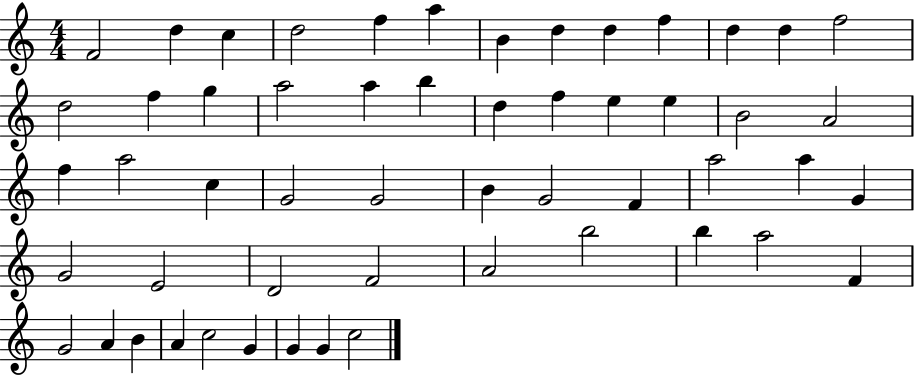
{
  \clef treble
  \numericTimeSignature
  \time 4/4
  \key c \major
  f'2 d''4 c''4 | d''2 f''4 a''4 | b'4 d''4 d''4 f''4 | d''4 d''4 f''2 | \break d''2 f''4 g''4 | a''2 a''4 b''4 | d''4 f''4 e''4 e''4 | b'2 a'2 | \break f''4 a''2 c''4 | g'2 g'2 | b'4 g'2 f'4 | a''2 a''4 g'4 | \break g'2 e'2 | d'2 f'2 | a'2 b''2 | b''4 a''2 f'4 | \break g'2 a'4 b'4 | a'4 c''2 g'4 | g'4 g'4 c''2 | \bar "|."
}